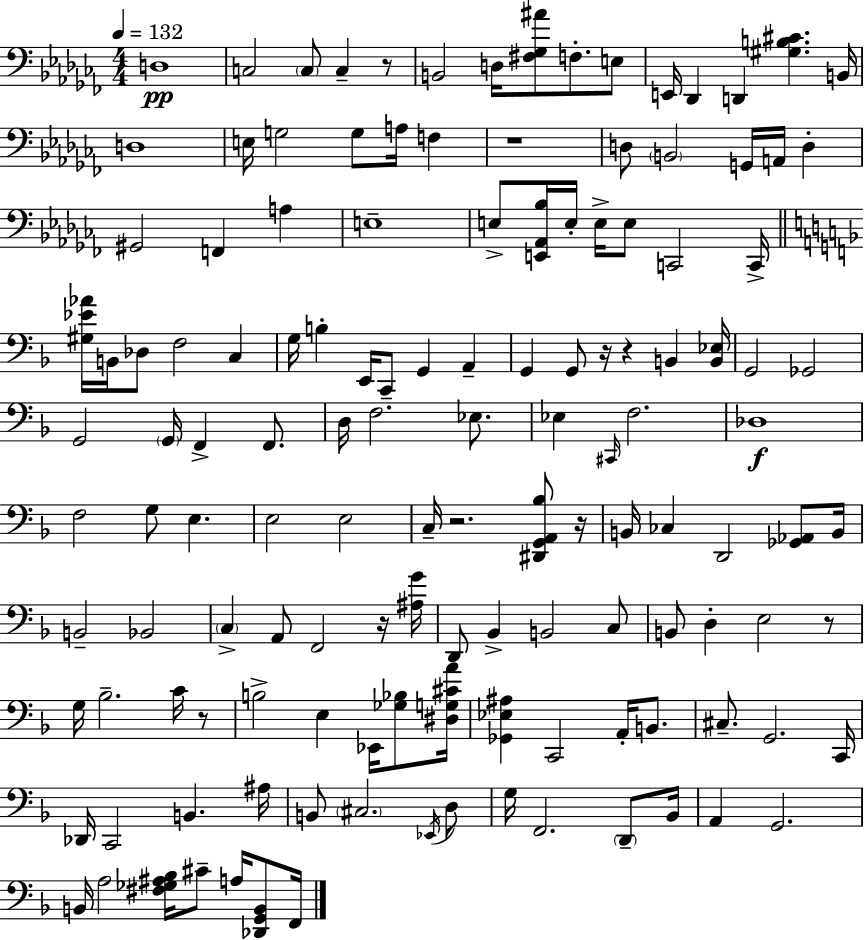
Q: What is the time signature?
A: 4/4